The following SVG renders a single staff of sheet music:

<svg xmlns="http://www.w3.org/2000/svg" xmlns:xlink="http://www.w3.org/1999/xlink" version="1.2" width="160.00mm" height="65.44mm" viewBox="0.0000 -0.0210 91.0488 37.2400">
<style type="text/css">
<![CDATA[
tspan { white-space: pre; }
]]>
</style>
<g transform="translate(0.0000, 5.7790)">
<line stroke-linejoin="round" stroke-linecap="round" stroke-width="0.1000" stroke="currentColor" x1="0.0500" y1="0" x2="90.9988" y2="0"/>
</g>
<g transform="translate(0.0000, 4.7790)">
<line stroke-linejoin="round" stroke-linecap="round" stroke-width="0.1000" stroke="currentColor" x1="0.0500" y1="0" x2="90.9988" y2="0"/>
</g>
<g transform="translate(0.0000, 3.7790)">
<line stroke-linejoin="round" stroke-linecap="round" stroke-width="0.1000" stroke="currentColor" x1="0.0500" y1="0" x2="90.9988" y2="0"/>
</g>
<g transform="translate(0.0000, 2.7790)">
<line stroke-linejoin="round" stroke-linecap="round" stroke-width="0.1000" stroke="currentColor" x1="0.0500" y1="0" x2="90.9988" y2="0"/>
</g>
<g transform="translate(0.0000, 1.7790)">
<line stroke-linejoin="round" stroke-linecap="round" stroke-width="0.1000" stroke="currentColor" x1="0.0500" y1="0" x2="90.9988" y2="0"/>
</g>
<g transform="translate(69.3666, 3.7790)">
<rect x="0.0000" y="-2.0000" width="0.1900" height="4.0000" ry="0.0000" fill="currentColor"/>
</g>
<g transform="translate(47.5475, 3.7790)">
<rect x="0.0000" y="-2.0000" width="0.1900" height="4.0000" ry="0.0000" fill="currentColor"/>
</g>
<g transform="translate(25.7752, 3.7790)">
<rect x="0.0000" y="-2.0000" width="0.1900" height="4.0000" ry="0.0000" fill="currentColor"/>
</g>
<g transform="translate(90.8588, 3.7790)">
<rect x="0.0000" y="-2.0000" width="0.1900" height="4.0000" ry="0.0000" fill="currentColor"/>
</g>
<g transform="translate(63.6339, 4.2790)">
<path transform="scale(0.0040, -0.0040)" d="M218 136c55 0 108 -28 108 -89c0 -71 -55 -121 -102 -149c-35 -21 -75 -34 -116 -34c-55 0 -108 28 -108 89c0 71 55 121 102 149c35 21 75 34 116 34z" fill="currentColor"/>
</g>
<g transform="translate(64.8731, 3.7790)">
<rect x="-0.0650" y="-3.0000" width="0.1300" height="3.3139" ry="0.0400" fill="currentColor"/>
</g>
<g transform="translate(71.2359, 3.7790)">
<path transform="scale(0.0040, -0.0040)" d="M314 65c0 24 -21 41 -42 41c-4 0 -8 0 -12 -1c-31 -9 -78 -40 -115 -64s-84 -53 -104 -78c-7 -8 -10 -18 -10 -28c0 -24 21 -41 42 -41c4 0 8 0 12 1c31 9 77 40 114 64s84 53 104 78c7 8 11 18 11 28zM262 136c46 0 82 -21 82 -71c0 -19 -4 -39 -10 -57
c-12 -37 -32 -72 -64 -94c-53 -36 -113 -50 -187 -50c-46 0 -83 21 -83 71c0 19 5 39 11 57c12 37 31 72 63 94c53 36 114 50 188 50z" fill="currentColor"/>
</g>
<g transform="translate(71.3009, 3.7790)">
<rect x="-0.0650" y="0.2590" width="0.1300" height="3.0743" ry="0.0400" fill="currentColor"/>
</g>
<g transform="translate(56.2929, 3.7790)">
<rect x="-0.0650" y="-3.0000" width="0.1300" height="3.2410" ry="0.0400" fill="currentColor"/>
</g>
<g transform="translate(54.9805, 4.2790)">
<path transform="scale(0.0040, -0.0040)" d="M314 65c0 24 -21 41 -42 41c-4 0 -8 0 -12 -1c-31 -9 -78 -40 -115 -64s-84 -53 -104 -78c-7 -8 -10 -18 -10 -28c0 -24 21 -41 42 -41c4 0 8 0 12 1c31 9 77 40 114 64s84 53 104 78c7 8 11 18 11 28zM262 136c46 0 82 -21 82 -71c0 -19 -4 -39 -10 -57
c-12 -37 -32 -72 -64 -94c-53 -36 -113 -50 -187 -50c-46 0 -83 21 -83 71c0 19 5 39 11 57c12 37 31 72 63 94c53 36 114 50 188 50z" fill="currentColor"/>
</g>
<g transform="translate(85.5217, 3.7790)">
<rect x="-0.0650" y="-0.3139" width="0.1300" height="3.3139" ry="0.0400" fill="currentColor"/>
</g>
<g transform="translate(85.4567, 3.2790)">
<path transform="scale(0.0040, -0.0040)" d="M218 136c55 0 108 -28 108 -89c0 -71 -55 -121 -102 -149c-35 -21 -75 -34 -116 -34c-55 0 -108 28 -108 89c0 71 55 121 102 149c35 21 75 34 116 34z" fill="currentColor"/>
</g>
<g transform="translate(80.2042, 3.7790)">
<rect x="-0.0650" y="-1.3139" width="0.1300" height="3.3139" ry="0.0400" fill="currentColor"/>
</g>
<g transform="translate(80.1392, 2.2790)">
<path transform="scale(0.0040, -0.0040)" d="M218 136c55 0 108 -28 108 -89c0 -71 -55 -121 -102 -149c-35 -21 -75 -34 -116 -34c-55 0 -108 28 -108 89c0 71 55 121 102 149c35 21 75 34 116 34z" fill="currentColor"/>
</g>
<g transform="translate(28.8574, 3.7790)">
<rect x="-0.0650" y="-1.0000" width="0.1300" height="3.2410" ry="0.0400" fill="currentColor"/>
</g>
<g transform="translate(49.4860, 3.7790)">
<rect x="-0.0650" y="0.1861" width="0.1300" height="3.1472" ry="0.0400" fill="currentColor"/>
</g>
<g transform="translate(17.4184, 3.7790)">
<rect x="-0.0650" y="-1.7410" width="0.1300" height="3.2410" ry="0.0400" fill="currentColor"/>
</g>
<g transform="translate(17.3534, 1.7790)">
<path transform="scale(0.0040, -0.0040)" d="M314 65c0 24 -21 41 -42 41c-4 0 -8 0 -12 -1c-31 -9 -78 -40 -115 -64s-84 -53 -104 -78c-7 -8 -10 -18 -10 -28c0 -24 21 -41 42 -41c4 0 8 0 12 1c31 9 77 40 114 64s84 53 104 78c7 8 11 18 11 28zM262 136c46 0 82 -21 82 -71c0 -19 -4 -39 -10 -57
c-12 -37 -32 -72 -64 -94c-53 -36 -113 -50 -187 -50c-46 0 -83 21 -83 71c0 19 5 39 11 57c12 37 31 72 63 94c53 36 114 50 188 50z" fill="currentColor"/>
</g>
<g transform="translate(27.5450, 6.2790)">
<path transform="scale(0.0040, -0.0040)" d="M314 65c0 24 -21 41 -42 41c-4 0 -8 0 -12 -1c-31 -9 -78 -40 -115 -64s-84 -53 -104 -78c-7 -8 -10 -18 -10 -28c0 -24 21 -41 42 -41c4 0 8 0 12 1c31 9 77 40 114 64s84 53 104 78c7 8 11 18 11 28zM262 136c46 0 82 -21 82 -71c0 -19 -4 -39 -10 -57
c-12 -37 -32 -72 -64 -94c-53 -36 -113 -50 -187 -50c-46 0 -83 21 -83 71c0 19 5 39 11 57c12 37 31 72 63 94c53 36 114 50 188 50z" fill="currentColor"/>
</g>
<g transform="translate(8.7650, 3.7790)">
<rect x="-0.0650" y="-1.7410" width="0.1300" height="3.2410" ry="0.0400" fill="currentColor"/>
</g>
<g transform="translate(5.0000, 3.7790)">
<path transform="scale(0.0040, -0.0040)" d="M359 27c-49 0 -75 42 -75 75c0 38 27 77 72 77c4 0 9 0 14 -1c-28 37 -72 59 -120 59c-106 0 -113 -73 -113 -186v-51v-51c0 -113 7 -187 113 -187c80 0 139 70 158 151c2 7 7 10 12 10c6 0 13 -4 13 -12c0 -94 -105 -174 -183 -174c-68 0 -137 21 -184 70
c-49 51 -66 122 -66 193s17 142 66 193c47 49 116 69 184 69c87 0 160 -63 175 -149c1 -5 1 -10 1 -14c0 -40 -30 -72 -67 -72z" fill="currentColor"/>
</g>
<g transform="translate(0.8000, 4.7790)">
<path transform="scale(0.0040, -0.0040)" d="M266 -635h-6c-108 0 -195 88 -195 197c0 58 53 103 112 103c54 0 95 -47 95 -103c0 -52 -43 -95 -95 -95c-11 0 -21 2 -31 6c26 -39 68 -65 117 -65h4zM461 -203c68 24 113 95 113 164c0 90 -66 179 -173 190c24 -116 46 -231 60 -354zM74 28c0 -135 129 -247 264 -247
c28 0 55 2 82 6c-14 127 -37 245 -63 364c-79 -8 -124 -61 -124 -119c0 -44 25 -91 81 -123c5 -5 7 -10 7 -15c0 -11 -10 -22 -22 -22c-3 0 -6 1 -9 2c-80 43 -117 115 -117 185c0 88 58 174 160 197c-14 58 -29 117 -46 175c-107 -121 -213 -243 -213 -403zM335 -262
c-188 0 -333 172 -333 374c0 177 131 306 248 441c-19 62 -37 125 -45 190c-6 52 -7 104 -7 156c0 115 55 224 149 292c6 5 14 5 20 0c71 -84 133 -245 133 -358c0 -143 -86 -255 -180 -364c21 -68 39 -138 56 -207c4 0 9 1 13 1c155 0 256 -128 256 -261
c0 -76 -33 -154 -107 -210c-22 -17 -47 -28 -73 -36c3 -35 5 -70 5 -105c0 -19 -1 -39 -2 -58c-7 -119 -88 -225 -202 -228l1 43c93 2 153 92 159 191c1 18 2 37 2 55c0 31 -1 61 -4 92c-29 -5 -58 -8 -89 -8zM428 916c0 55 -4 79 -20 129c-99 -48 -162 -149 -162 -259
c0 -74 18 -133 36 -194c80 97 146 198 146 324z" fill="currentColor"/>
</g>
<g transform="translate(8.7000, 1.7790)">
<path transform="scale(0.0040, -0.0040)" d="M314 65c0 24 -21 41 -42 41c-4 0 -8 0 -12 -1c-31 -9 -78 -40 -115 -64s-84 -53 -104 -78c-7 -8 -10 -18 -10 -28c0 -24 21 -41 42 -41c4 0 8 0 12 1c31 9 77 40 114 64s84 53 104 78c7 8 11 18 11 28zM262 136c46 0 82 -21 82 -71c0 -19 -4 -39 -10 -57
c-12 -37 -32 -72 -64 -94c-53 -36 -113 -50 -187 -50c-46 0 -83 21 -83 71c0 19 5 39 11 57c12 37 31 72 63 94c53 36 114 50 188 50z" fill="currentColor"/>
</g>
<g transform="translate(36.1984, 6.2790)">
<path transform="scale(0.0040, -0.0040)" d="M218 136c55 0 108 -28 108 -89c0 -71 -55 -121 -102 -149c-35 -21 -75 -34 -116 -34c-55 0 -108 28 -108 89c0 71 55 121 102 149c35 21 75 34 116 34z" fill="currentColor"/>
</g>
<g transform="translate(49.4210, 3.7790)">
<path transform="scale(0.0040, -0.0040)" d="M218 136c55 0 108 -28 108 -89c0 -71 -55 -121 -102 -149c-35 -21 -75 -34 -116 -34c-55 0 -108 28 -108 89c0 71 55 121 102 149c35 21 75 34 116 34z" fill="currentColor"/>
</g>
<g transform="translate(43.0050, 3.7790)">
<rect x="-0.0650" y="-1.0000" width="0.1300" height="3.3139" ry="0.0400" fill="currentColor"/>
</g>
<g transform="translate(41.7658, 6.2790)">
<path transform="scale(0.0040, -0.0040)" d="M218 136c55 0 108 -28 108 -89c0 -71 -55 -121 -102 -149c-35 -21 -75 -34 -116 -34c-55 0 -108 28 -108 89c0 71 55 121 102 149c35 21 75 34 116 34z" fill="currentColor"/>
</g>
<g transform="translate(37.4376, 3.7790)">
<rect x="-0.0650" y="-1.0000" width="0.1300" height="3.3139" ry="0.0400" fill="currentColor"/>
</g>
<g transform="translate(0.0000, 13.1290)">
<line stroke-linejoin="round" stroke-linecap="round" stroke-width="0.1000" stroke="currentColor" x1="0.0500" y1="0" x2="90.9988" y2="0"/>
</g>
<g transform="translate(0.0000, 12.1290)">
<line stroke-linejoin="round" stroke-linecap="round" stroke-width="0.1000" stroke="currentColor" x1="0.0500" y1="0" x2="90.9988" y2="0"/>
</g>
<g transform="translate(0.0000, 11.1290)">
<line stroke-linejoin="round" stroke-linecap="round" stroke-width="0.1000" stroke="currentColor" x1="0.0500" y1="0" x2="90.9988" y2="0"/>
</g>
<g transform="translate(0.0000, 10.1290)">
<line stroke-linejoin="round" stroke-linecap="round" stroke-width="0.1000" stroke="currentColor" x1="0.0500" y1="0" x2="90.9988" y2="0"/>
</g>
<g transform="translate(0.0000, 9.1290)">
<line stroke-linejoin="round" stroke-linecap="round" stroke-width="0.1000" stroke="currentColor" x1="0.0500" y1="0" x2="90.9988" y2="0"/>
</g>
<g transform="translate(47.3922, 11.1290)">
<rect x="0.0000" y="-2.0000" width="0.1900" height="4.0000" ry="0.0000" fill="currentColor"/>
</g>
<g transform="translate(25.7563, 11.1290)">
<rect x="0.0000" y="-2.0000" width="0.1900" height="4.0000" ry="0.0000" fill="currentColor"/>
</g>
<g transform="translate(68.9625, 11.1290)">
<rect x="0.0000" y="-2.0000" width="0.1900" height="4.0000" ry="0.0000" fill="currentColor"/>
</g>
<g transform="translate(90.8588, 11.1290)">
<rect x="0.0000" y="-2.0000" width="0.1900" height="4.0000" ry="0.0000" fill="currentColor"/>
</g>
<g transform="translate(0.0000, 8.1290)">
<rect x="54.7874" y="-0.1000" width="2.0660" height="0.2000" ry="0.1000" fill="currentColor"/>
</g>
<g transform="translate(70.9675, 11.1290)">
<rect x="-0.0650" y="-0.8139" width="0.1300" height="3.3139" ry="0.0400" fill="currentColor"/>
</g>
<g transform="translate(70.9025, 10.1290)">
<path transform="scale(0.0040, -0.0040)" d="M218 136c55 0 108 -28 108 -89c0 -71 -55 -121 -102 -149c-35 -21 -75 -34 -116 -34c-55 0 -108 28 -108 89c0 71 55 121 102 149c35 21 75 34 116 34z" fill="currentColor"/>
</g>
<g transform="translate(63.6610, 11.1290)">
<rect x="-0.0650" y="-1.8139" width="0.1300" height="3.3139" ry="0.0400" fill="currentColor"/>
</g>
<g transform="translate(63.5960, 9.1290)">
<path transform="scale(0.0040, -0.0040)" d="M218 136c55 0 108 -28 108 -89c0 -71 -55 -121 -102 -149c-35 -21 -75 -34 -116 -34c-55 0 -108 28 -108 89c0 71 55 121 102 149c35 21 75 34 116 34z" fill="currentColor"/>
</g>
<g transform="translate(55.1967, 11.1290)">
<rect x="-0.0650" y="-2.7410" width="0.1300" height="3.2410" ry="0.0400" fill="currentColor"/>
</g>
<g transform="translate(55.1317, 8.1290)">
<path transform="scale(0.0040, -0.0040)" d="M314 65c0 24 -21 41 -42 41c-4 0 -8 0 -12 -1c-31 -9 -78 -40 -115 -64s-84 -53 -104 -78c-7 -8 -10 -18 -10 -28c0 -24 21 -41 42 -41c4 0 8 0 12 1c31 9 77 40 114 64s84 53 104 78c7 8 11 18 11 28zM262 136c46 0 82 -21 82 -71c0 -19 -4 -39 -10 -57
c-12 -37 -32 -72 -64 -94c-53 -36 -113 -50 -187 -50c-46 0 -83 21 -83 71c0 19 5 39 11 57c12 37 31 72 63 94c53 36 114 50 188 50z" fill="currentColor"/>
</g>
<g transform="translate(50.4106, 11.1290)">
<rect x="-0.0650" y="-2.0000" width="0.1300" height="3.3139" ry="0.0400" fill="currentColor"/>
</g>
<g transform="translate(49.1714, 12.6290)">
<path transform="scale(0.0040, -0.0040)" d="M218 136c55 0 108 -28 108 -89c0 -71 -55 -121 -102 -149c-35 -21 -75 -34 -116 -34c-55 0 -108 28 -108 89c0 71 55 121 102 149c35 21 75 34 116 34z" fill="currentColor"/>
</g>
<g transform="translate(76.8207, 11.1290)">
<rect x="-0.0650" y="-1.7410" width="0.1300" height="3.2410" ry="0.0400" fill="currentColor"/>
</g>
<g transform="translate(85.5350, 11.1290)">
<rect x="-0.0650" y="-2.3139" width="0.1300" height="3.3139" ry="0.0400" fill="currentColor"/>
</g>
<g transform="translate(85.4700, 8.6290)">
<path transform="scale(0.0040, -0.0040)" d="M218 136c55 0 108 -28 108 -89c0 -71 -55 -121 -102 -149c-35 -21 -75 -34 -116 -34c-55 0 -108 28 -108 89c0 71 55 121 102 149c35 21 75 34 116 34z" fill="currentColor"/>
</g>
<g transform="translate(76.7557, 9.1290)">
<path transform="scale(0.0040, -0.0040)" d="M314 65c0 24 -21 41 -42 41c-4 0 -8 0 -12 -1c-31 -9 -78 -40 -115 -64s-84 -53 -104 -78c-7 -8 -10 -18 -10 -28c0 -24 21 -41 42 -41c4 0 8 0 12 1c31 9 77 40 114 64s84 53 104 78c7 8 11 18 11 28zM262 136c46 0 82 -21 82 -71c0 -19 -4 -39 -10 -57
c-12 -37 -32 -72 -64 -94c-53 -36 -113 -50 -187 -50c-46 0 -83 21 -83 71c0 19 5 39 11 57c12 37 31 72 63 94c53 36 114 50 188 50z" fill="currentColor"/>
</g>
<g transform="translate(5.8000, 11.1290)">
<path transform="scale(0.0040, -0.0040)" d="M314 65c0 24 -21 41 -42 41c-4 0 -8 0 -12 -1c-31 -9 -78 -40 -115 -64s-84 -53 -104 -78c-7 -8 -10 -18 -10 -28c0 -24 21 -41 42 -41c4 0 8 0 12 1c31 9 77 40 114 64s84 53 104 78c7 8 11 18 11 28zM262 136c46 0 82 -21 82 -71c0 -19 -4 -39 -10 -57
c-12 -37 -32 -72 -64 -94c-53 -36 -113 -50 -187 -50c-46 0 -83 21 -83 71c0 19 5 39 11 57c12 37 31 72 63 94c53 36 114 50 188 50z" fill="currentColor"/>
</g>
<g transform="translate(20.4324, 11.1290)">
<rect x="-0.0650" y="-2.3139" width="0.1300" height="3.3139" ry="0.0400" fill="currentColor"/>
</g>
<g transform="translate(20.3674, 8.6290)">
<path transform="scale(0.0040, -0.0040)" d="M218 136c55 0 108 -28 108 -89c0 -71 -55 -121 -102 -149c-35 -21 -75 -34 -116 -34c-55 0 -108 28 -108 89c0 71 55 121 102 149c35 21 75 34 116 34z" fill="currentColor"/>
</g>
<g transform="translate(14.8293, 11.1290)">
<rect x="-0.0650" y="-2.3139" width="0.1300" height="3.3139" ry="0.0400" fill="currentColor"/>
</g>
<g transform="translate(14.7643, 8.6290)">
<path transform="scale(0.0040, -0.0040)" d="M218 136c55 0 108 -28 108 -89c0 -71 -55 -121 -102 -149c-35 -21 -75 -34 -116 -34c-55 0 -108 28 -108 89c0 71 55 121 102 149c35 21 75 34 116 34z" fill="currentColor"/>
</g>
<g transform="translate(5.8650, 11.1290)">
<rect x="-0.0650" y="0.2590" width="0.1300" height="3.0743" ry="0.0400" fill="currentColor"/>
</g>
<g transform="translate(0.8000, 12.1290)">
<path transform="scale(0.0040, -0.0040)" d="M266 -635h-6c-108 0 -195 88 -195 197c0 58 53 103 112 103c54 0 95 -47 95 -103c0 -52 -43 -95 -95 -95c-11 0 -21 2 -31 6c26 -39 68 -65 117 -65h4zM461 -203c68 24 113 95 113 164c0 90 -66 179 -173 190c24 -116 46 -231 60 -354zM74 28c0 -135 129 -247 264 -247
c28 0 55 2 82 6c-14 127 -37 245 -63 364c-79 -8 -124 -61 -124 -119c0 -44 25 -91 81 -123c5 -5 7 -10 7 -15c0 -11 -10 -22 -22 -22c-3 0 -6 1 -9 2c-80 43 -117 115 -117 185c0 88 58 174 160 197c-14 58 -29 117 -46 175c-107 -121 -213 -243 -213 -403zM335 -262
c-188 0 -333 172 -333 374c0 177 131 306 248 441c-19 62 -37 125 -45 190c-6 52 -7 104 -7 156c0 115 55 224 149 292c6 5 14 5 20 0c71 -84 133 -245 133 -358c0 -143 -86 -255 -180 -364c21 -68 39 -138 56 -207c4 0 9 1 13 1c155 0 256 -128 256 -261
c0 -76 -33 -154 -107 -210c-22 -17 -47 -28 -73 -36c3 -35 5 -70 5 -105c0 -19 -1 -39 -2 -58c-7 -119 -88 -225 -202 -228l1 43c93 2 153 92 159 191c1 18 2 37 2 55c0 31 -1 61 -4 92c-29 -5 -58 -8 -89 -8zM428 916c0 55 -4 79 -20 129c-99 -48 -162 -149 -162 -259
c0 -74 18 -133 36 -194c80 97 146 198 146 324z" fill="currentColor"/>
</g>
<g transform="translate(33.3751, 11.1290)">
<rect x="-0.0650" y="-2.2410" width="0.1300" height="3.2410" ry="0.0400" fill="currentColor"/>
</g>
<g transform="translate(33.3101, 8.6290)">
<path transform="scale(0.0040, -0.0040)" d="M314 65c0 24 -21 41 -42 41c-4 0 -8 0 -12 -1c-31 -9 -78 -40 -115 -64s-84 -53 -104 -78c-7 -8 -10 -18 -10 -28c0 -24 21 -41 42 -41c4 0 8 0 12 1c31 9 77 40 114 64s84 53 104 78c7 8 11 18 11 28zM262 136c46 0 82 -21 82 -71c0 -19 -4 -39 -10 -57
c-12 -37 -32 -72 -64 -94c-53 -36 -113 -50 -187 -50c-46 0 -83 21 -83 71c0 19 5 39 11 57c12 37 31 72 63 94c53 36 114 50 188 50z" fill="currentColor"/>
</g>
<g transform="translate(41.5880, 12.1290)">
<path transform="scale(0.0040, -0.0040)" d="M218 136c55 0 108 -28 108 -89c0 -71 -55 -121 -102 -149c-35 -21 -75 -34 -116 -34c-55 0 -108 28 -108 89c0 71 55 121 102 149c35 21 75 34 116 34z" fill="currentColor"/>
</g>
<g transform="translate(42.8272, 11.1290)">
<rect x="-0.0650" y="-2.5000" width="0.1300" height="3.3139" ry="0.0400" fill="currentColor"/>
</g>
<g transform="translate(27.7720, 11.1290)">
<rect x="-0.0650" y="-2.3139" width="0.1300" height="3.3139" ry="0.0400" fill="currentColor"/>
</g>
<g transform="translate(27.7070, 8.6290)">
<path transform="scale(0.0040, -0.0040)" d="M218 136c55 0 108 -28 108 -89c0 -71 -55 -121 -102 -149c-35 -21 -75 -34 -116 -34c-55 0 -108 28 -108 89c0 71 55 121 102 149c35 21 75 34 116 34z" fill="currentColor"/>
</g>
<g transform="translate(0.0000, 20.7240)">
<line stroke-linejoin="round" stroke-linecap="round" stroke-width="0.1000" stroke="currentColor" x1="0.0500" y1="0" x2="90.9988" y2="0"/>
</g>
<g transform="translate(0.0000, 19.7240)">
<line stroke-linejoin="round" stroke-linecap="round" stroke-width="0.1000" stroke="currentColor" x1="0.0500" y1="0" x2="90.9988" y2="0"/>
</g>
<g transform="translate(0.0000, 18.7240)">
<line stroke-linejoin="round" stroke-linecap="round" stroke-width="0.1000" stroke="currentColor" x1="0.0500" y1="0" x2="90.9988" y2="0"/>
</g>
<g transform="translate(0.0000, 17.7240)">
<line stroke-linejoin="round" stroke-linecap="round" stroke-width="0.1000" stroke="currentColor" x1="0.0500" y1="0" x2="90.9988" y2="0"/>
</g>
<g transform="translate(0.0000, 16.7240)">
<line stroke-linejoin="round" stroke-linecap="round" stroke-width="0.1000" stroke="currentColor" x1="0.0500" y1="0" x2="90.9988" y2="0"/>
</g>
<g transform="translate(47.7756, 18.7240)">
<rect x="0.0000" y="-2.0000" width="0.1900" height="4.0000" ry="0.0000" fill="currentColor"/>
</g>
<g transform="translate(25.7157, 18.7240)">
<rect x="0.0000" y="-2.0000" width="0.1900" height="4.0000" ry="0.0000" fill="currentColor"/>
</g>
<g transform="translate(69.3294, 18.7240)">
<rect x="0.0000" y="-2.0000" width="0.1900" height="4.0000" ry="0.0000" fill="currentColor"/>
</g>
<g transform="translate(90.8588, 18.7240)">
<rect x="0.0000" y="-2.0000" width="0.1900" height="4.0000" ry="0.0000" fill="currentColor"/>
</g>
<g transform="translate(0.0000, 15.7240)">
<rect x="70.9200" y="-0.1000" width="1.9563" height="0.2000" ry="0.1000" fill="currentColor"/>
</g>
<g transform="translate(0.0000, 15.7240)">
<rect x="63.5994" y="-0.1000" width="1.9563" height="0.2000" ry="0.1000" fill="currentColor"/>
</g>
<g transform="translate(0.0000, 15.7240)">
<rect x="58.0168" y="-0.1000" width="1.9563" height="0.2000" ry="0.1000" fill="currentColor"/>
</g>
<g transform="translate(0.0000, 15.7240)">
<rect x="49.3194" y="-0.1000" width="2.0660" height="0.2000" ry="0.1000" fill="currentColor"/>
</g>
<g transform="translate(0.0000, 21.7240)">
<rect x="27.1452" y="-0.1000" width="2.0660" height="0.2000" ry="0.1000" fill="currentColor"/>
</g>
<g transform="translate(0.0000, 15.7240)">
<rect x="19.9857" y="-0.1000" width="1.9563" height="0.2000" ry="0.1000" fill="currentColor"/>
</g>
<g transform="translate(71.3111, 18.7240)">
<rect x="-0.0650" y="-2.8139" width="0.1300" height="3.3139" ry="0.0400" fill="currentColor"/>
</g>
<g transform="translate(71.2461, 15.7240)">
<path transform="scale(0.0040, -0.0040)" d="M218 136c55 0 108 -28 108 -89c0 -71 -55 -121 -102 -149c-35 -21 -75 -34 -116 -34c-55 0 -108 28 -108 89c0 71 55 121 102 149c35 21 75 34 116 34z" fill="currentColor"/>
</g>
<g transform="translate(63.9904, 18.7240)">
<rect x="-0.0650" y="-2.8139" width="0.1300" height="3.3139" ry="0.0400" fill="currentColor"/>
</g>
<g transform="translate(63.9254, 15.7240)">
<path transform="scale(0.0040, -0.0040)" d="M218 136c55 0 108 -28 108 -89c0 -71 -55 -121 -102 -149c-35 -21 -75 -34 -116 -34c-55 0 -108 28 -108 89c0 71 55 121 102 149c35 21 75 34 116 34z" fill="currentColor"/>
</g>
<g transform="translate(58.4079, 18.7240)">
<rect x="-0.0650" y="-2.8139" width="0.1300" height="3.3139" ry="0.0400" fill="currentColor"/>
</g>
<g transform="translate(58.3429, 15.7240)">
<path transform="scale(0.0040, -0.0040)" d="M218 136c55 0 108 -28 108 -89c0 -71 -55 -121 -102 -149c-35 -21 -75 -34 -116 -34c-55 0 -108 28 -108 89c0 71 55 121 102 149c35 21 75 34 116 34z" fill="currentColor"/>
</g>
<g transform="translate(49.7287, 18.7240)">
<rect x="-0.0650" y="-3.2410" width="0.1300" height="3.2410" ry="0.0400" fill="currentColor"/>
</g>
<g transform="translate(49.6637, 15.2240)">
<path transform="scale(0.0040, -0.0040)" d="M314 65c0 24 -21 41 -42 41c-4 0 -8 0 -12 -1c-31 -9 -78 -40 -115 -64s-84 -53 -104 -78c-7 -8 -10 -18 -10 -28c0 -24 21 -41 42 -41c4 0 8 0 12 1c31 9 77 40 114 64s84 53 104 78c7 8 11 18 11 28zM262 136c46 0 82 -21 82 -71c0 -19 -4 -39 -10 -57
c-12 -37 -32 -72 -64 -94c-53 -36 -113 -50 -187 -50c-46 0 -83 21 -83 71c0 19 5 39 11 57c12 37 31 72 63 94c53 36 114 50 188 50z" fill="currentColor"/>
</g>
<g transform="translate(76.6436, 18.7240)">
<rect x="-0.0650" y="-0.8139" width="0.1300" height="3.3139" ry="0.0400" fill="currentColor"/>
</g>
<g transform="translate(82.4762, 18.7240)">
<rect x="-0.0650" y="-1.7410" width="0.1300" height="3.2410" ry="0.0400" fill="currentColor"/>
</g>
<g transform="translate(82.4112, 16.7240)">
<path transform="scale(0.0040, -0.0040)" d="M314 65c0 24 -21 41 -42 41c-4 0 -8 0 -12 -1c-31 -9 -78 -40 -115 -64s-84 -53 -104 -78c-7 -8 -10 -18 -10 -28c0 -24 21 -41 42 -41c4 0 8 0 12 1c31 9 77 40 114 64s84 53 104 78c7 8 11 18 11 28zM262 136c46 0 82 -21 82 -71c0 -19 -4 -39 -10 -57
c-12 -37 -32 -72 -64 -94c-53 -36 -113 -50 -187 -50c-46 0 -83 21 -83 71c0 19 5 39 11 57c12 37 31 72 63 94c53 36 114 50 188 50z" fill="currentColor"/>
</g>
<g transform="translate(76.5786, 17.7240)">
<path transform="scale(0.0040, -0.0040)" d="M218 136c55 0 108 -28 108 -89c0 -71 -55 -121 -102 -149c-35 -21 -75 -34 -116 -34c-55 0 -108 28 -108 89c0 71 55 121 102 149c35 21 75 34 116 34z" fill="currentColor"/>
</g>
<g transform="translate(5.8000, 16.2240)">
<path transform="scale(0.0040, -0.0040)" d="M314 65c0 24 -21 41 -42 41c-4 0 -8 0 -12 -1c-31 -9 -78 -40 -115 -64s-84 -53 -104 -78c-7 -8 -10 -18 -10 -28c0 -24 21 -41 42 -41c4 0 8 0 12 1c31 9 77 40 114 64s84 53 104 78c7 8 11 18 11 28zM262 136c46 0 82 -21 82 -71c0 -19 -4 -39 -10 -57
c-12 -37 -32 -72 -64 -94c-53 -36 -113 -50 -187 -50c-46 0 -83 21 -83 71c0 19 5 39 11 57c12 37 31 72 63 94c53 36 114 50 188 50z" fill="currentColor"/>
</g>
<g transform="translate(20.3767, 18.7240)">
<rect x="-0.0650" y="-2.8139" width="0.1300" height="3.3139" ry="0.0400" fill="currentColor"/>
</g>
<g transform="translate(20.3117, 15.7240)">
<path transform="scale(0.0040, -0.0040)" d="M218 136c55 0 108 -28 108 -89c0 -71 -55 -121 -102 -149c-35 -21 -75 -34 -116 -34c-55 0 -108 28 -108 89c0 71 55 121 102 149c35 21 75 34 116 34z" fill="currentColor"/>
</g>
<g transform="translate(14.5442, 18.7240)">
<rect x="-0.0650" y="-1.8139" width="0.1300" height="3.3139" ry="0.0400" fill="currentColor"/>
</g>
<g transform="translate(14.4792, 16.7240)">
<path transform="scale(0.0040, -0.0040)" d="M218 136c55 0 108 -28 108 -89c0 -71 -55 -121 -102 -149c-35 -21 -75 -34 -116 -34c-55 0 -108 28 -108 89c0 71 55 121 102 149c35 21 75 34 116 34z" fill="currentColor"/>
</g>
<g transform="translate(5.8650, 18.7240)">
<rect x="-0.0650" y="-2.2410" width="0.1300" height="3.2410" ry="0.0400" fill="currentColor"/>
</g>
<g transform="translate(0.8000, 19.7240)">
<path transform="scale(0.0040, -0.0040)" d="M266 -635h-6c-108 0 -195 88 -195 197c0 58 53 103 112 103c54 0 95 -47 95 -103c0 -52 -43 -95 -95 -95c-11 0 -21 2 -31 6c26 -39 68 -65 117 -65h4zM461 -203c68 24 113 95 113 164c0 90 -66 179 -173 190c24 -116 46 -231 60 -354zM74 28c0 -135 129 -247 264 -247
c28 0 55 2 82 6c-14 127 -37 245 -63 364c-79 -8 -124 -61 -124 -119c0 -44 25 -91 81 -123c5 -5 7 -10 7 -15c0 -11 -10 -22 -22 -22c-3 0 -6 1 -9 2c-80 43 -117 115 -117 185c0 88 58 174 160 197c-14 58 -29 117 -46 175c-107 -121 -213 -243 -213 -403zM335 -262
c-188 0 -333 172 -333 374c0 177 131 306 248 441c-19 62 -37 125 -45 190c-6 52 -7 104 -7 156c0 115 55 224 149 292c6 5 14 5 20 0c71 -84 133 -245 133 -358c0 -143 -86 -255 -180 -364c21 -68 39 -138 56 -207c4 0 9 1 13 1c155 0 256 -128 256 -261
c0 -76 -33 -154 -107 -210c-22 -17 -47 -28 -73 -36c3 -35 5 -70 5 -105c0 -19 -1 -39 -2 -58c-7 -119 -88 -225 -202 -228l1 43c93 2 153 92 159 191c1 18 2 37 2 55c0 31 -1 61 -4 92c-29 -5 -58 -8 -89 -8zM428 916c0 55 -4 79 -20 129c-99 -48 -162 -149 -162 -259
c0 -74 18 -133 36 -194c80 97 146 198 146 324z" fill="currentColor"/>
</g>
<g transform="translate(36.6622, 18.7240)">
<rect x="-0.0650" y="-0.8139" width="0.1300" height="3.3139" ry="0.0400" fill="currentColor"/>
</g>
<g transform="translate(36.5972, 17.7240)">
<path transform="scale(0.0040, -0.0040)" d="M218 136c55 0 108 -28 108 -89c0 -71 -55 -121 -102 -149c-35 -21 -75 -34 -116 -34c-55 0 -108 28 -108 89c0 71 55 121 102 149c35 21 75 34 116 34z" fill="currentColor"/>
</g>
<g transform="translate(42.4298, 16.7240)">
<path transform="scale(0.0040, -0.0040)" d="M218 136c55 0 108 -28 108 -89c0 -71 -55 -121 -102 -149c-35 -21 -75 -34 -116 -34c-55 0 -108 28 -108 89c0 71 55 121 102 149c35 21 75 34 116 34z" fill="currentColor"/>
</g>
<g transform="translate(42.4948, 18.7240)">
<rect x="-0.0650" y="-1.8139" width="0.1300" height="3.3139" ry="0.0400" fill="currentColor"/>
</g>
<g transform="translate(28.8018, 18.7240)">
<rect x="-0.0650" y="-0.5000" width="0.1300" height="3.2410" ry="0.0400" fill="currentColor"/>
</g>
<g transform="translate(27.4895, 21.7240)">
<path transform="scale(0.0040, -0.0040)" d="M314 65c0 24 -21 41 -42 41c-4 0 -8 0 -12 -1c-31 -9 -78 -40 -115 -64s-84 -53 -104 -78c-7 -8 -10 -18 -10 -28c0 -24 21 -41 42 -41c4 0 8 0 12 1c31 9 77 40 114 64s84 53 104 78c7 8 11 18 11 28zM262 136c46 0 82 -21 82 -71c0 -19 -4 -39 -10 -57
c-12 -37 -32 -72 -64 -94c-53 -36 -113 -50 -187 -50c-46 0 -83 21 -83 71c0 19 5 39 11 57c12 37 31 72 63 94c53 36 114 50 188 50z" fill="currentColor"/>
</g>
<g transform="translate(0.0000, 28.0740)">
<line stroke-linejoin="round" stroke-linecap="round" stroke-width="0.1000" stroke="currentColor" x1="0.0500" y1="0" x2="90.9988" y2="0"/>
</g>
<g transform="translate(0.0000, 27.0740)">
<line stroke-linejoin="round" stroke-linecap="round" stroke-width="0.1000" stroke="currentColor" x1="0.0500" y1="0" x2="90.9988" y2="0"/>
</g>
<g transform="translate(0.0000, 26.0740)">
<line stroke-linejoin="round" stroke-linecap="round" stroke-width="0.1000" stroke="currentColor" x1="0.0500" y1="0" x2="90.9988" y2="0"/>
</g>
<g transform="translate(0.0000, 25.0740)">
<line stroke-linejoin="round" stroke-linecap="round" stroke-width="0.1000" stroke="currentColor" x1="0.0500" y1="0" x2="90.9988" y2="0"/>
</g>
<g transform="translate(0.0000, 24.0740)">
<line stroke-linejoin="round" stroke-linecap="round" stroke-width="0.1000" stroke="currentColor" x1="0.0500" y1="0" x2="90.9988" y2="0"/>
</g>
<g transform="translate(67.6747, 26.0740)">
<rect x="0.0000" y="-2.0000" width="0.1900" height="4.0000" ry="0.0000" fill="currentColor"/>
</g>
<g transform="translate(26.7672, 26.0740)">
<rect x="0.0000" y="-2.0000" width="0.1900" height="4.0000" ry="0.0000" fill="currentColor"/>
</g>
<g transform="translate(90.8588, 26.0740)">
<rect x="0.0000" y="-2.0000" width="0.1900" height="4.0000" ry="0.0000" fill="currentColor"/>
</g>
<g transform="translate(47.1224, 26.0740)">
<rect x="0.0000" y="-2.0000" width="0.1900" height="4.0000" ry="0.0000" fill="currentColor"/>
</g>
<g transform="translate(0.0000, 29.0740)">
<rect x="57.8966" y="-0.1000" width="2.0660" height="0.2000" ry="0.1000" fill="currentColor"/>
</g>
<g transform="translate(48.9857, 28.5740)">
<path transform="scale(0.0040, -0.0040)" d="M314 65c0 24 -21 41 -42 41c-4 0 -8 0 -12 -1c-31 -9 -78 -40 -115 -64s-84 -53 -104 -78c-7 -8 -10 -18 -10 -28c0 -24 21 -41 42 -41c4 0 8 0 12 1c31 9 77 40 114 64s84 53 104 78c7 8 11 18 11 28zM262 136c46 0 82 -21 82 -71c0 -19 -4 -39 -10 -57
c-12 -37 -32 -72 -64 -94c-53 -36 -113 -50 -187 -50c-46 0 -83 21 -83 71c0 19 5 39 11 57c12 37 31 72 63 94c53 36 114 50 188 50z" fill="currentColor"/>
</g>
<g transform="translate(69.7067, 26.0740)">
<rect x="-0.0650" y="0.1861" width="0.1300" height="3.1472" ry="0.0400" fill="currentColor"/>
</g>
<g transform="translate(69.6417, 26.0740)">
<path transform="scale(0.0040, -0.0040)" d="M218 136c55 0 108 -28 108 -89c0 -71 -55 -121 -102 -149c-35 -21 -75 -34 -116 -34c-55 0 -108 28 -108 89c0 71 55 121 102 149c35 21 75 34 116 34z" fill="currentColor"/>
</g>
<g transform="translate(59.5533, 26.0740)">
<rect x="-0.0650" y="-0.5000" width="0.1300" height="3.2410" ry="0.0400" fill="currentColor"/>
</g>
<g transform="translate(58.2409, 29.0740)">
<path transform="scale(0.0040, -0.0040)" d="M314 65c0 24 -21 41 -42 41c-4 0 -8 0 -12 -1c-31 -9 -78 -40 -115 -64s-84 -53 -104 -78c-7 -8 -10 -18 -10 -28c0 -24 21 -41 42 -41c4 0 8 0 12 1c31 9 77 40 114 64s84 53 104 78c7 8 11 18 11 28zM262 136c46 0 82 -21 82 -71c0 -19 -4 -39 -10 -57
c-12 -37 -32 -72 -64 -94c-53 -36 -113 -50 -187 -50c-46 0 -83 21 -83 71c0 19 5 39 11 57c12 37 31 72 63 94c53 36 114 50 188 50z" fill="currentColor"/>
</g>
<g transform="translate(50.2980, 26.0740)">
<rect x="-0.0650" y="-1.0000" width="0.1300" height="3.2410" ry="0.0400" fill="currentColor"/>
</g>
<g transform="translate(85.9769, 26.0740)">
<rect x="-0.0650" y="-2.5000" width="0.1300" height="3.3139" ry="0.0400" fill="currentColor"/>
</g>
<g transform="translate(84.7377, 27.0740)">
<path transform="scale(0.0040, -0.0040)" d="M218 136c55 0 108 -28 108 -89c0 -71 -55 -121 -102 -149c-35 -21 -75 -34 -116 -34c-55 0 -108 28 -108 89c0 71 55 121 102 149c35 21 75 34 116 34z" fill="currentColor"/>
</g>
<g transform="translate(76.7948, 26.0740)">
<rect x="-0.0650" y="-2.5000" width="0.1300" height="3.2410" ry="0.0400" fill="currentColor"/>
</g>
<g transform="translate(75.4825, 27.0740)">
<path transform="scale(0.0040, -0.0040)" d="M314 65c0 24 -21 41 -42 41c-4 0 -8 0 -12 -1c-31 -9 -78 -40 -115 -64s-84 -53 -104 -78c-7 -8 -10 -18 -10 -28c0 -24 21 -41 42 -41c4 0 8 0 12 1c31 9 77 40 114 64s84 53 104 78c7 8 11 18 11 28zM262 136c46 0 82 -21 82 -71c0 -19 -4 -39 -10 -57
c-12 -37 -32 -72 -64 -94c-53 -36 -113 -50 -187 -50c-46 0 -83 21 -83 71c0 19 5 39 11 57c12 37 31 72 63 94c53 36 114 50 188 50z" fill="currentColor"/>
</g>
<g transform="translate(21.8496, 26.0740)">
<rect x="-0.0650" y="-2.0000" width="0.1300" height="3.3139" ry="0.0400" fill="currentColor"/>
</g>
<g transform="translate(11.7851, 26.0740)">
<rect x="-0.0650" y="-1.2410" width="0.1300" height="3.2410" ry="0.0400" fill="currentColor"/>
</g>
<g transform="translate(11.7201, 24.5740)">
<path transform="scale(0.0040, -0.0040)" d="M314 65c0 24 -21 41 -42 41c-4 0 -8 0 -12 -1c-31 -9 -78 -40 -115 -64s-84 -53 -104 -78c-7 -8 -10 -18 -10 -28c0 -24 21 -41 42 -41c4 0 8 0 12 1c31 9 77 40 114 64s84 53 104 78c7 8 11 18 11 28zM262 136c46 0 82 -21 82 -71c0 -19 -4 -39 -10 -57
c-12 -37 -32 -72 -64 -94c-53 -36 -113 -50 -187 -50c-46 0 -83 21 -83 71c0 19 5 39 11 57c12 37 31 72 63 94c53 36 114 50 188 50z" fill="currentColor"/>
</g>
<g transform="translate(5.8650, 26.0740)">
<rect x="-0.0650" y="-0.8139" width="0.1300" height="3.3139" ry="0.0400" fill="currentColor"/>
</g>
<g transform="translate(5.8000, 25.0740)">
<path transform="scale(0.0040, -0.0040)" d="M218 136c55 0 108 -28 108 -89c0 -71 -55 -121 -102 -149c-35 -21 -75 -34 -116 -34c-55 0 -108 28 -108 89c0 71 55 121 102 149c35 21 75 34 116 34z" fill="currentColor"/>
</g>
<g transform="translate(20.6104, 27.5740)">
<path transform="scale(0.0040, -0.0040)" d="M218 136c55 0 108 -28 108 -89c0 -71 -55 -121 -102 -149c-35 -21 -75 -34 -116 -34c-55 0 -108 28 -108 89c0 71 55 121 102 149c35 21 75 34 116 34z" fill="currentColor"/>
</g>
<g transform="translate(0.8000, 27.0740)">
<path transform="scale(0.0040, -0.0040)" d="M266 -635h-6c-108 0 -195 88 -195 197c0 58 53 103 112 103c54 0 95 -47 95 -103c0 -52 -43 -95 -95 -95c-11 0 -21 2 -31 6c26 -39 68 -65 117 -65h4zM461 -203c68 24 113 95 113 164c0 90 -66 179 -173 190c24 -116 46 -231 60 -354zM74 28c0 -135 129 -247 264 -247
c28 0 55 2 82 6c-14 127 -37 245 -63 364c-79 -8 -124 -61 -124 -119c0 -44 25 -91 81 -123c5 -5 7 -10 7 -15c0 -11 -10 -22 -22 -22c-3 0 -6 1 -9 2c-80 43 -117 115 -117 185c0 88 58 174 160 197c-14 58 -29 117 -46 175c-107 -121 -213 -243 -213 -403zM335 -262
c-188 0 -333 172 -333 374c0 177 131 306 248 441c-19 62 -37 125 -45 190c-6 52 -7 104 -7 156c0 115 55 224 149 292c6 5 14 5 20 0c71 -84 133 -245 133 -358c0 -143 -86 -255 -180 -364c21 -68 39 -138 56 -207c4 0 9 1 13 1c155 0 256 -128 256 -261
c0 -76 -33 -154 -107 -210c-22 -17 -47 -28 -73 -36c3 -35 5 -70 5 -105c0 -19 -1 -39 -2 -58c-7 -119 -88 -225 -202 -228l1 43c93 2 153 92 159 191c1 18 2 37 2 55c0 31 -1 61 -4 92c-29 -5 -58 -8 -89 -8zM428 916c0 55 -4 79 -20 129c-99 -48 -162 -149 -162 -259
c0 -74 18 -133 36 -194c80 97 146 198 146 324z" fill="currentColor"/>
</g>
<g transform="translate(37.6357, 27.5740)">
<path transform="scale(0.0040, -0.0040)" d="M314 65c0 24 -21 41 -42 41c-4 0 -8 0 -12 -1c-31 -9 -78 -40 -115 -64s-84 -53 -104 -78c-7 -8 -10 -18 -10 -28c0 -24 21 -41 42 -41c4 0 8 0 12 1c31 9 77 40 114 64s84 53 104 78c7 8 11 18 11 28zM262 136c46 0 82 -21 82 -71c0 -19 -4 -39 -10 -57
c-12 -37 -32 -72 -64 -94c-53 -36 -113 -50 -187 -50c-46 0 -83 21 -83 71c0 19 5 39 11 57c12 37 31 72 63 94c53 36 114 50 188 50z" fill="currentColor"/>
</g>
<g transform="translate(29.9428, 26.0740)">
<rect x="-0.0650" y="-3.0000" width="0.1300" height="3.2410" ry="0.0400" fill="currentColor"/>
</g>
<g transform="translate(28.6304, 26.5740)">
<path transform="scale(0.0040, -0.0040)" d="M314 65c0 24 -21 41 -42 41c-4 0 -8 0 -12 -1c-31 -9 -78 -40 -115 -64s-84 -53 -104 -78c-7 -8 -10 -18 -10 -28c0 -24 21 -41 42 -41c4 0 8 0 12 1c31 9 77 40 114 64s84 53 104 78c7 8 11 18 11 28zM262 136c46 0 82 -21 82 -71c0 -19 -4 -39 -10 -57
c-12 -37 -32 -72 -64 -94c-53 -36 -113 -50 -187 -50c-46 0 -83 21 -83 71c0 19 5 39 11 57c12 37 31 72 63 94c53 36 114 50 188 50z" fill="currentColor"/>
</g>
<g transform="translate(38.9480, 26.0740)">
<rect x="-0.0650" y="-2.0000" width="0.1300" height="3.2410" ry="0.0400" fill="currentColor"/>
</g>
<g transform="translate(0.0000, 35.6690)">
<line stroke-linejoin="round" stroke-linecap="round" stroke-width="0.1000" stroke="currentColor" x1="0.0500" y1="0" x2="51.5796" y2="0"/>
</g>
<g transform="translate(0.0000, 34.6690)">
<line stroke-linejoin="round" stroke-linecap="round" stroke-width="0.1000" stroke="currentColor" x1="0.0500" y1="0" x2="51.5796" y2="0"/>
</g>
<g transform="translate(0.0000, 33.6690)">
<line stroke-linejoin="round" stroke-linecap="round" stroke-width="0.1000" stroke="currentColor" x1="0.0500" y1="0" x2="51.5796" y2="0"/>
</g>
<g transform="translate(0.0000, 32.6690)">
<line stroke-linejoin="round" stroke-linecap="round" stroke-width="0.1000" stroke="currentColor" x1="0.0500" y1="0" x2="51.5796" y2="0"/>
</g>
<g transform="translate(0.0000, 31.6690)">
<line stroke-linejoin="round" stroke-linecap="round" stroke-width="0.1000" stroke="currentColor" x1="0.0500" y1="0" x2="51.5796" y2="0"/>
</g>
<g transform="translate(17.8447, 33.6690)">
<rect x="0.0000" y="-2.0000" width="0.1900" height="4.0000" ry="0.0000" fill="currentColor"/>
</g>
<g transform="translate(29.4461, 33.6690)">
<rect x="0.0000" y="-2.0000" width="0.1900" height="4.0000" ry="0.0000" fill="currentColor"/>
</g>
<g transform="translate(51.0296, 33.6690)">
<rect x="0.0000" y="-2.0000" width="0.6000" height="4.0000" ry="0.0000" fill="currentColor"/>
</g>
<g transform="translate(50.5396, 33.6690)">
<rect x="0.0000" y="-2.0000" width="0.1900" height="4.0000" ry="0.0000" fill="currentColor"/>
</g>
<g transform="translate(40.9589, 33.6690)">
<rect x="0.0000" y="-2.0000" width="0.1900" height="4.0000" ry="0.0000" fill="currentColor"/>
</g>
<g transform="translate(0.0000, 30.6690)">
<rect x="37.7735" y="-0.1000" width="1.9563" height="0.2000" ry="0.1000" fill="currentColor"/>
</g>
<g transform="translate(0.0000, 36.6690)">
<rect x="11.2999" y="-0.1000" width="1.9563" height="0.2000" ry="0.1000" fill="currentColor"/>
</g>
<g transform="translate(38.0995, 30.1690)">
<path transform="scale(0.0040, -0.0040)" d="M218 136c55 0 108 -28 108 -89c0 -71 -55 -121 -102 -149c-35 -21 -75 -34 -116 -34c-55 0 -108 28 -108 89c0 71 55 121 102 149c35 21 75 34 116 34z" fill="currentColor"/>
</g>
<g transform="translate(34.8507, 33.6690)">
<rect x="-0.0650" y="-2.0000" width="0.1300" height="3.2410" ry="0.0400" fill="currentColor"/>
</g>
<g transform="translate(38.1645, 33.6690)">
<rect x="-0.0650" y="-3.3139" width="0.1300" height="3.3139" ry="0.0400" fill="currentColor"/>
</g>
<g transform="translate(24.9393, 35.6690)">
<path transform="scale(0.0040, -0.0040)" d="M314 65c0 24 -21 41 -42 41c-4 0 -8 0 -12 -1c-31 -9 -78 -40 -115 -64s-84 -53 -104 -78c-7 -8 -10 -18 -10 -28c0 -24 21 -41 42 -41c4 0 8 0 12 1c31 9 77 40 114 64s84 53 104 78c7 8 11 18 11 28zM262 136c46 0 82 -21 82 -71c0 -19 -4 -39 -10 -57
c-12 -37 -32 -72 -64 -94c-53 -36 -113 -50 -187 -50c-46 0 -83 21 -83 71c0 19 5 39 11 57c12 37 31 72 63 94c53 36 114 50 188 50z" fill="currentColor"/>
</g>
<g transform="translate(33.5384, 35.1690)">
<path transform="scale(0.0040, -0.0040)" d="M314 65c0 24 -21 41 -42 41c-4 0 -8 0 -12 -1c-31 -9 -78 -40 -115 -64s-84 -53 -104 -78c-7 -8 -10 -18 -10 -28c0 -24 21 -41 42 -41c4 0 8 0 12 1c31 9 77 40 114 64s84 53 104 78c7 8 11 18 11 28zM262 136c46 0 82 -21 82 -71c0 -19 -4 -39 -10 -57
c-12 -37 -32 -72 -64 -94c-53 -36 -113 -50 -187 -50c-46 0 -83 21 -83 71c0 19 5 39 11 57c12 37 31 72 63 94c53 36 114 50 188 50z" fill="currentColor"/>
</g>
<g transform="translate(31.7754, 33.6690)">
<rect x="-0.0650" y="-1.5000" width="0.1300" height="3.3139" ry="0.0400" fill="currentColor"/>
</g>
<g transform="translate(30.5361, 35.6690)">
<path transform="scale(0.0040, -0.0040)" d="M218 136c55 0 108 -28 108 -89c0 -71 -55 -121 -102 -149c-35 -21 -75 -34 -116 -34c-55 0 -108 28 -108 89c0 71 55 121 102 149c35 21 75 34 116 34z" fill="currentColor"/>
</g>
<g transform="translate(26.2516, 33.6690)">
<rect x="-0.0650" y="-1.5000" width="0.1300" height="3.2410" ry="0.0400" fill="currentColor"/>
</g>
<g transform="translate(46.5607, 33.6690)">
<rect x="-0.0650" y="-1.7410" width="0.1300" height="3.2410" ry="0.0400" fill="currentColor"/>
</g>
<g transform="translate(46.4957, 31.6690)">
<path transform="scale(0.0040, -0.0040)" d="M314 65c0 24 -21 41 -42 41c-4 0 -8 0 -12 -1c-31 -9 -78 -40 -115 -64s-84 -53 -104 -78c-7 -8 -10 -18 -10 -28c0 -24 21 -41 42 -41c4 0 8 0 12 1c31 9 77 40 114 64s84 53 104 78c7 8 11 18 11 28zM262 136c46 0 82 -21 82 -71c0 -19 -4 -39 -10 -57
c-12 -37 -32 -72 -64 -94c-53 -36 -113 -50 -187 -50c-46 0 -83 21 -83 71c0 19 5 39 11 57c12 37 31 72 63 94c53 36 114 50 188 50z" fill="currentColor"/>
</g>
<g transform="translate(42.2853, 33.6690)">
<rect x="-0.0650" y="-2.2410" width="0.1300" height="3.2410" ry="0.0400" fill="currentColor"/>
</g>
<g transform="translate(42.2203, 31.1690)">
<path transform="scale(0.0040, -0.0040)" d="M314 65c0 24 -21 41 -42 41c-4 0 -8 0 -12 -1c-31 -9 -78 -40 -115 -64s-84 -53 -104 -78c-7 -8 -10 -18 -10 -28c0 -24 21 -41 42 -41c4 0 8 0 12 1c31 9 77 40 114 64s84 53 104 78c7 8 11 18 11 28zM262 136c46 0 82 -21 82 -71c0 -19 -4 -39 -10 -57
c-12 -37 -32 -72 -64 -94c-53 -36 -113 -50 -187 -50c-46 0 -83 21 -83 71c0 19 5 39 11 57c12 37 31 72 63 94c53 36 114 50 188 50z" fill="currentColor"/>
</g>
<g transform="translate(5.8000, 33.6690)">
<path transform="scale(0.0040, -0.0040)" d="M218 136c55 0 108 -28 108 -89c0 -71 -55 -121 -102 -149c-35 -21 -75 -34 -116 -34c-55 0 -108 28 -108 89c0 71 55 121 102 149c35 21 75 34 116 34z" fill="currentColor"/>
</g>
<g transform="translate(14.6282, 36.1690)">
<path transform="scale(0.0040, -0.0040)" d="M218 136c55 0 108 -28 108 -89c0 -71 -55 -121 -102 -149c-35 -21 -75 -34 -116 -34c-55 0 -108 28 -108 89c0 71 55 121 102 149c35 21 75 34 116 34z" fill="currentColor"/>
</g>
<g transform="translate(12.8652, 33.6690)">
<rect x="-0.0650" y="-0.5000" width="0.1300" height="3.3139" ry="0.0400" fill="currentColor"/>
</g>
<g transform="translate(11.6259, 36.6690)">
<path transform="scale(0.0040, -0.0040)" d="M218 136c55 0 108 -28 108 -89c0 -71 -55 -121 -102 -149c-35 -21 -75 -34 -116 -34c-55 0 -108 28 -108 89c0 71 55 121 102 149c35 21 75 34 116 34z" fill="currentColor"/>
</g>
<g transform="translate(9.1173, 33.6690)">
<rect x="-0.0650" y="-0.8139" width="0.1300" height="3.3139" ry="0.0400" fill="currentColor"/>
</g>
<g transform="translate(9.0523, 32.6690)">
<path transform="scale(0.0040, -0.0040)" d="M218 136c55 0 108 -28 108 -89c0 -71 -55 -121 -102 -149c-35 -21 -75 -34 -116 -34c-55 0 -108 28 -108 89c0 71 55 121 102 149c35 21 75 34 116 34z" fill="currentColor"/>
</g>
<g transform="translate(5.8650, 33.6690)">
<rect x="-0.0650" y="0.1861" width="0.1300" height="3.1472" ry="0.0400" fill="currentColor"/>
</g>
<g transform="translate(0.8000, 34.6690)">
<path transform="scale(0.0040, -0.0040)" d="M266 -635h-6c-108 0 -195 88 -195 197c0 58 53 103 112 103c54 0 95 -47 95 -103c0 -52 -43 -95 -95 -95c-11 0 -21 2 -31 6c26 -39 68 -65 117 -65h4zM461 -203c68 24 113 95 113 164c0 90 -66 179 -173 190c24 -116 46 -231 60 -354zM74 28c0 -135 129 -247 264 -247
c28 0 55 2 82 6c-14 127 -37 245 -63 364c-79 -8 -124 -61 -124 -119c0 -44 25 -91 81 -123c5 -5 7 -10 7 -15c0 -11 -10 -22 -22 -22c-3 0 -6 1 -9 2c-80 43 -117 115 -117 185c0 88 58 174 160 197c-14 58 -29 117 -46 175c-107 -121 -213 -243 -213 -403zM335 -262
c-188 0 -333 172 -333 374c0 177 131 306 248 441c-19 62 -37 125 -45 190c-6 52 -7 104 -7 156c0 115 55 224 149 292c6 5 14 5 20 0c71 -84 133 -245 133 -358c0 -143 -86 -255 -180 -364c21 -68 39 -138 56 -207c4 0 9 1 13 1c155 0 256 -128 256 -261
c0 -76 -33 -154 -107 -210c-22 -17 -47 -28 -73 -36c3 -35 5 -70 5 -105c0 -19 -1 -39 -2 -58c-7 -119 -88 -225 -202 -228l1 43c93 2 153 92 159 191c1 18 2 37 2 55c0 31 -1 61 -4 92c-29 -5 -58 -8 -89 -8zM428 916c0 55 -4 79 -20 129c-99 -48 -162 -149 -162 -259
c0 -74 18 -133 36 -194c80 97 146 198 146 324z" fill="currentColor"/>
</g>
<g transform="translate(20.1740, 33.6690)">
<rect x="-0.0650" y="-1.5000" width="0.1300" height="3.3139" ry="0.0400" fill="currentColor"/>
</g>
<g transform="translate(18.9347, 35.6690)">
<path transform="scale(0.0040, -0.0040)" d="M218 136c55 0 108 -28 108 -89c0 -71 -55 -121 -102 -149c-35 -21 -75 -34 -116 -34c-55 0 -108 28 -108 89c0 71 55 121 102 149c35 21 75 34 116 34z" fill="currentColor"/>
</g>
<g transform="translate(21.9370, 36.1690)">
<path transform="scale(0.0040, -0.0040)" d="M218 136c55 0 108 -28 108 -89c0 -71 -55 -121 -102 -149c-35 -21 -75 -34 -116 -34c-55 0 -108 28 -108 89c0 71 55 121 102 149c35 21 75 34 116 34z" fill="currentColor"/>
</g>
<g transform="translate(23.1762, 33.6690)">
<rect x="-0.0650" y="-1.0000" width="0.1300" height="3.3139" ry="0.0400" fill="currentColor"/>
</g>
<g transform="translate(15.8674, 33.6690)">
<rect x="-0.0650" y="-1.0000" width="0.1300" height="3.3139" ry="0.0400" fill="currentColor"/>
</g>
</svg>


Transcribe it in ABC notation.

X:1
T:
M:C
L:1/8
K:C
f4 f4 | D4 D2 D2 | B2 A4 A2 | B4 e2 c2 |
B4 g2 g2 | g2 g4 G2 | F2 a4 f2 | d2 f4 g2 |
g4 f2 a2 | C4 d2 f2 | b4 a2 a2 | a2 d2 f4 |
d2 e4 F2 | A4 F4 | D4 C4 | B2 G4 G2 |
B2 d2 C2 D2 | E2 D2 E4 | E2 F4 b2 | g4 f4 |]